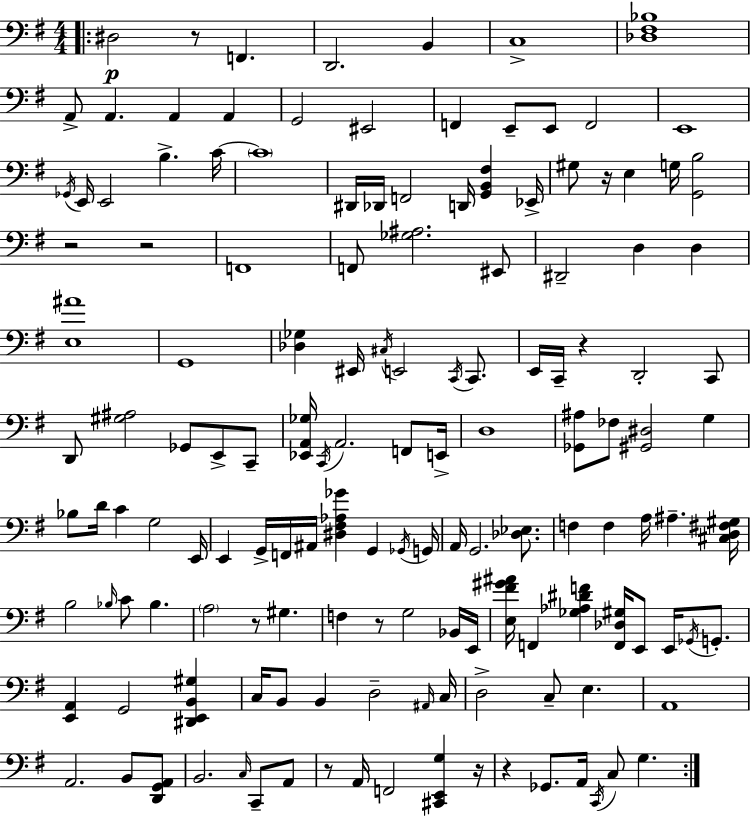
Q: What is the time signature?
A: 4/4